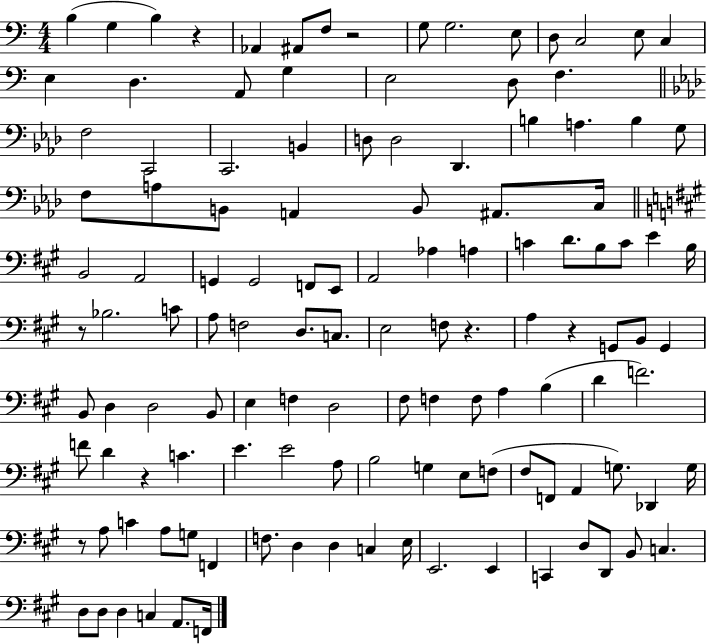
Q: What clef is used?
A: bass